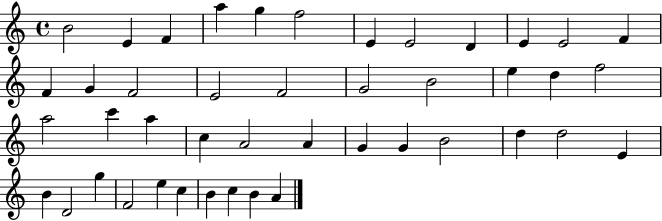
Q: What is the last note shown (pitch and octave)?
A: A4